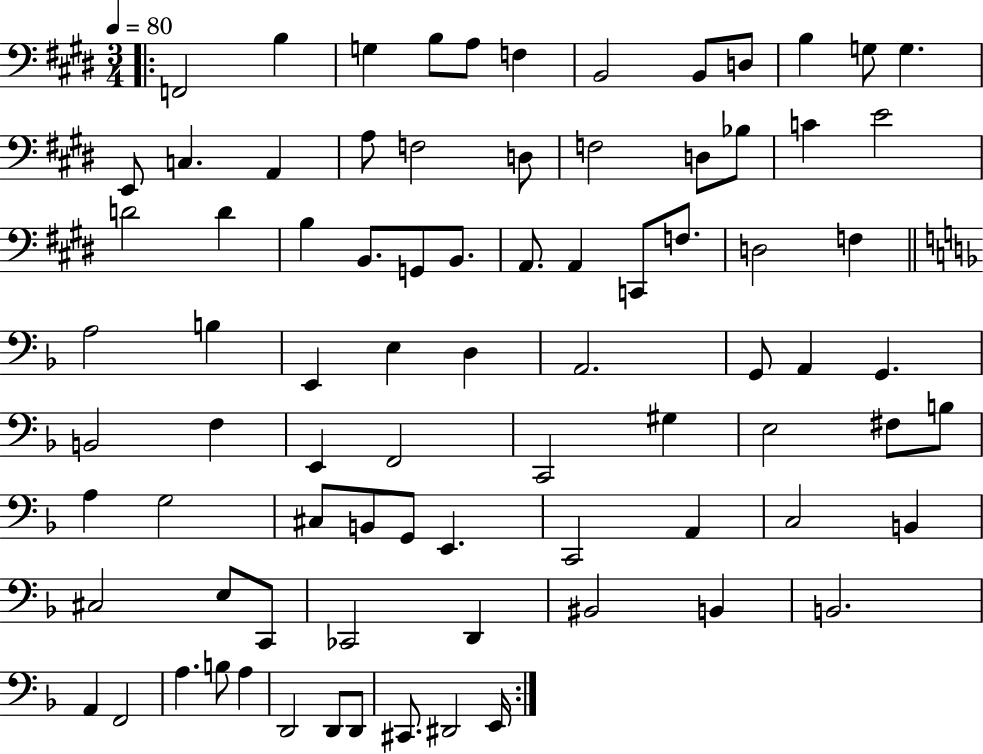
{
  \clef bass
  \numericTimeSignature
  \time 3/4
  \key e \major
  \tempo 4 = 80
  \repeat volta 2 { \bar ".|:" f,2 b4 | g4 b8 a8 f4 | b,2 b,8 d8 | b4 g8 g4. | \break e,8 c4. a,4 | a8 f2 d8 | f2 d8 bes8 | c'4 e'2 | \break d'2 d'4 | b4 b,8. g,8 b,8. | a,8. a,4 c,8 f8. | d2 f4 | \break \bar "||" \break \key f \major a2 b4 | e,4 e4 d4 | a,2. | g,8 a,4 g,4. | \break b,2 f4 | e,4 f,2 | c,2 gis4 | e2 fis8 b8 | \break a4 g2 | cis8 b,8 g,8 e,4. | c,2 a,4 | c2 b,4 | \break cis2 e8 c,8 | ces,2 d,4 | bis,2 b,4 | b,2. | \break a,4 f,2 | a4. b8 a4 | d,2 d,8 d,8 | cis,8. dis,2 e,16 | \break }
}